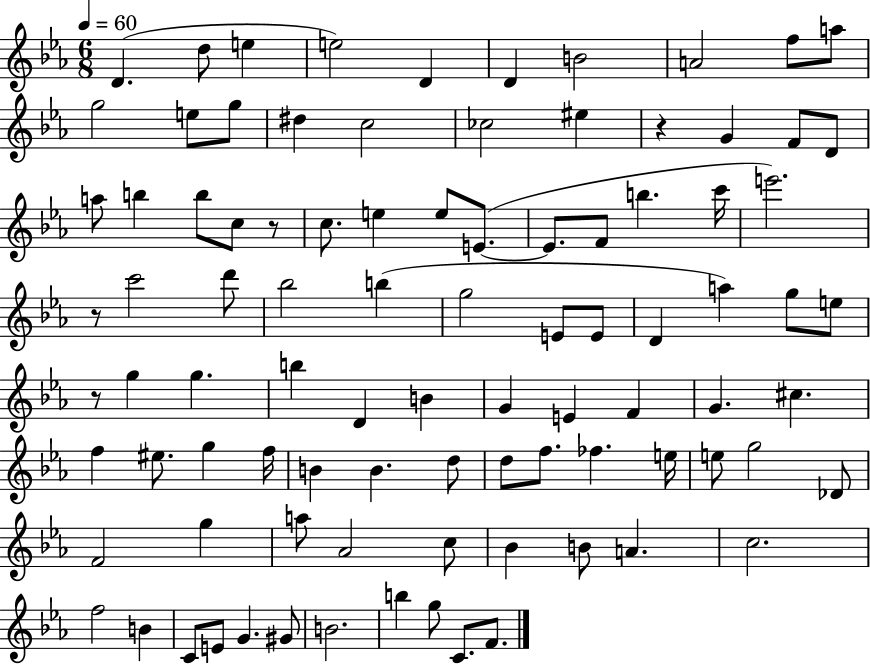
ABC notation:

X:1
T:
M:6/8
L:1/8
Q:1/4=60
K:Eb
(D3 d =e2 | =e4) D2 | D2 =B4 | =A4 f =a |
g4 =e g | ^d2 c4 | _c4 ^e2 | z2 G2 F D |
=a =b2 =b c z | c3/2 =e2 =e (=E3/2- | =E3/2 F =b3 c'/2 | =e'6) |
z c'4 d' | b4 (=b2 | g4 =E =E | D2 =a2) g =e |
z g2 g3 | =b2 D2 =B2 | G2 =E2 F2 | G3 ^c3 |
f2 ^e3/2 g2 f/2 | =B2 =B3 d | d f3/2 _f3 =e/2 | =e g4 _D |
F4 g2 | =a _A4 c | B2 =B =A3 | c6 |
f4 =B2 | C =E G3 ^G | =B6 | =b2 g C3/2 F3/2 |]